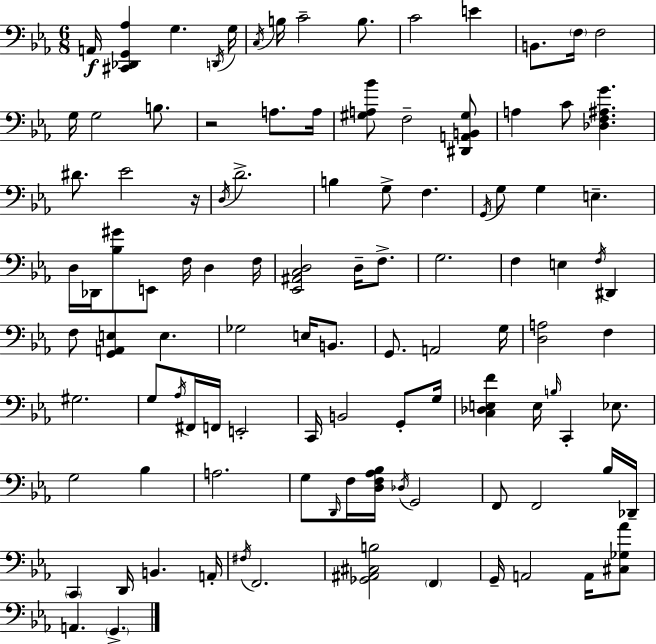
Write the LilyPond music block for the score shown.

{
  \clef bass
  \numericTimeSignature
  \time 6/8
  \key ees \major
  a,16\f <cis, des, g, aes>4 g4. \acciaccatura { d,16 } g16 | \acciaccatura { c16 } b16 c'2-- b8. | c'2 e'4 | b,8. \parenthesize f16 f2 | \break g16 g2 b8. | r2 a8. a16 | <gis a bes'>8 f2-- <dis, a, b, gis>8 | a4 c'8 <des f ais g'>4. | \break dis'8. ees'2 r16 | \acciaccatura { d16 } d'2.-> | b4 g8-> f4. | \acciaccatura { g,16 } g8 g4 e4.-- | \break d16 des,16 <bes gis'>8 e,8 f16 d4 f16 | <ees, ais, c d>2 d16-- f8.-> | g2. | f4 e4 \acciaccatura { f16 } dis,4 | \break f8 <g, a, e>4 e4. | ges2 e16 b,8. | g,8. a,2 g16 | <d a>2 f4 | \break gis2. | g8 \acciaccatura { aes16 } fis,16 f,16 e,2-. | c,16 b,2 g,8-. g16 | <c des e f'>4 e16 \grace { b16 } c,4-. ees8. | \break g2 bes4 | a2. | g8 \grace { d,16 } f16 <d f aes bes>16 \acciaccatura { des16 } g,2 | f,8 f,2 bes16 des,16-- | \break \parenthesize c,4 d,16 b,4. a,16-. | \acciaccatura { fis16 } f,2. | <ges, ais, cis b>2 \parenthesize f,4 | g,16-- a,2 a,16 <cis ges aes'>8 | \break a,4. \parenthesize g,4.-> | \bar "|."
}